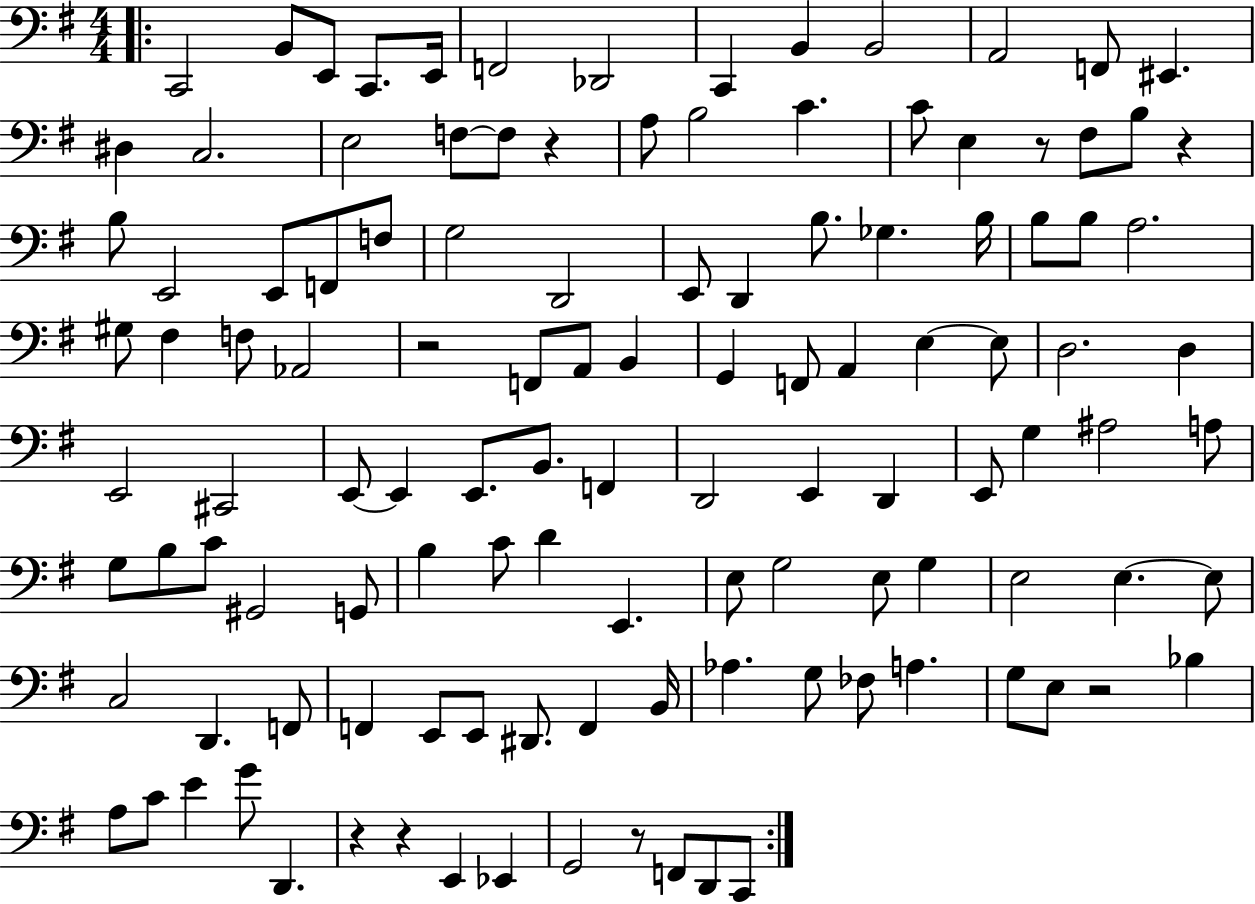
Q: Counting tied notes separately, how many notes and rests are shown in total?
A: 119